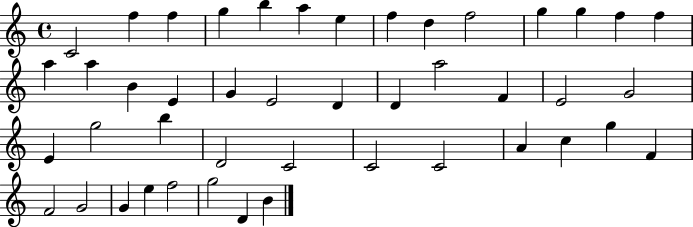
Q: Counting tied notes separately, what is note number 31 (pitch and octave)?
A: C4